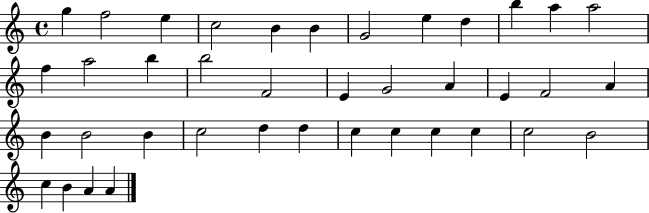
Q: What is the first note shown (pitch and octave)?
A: G5